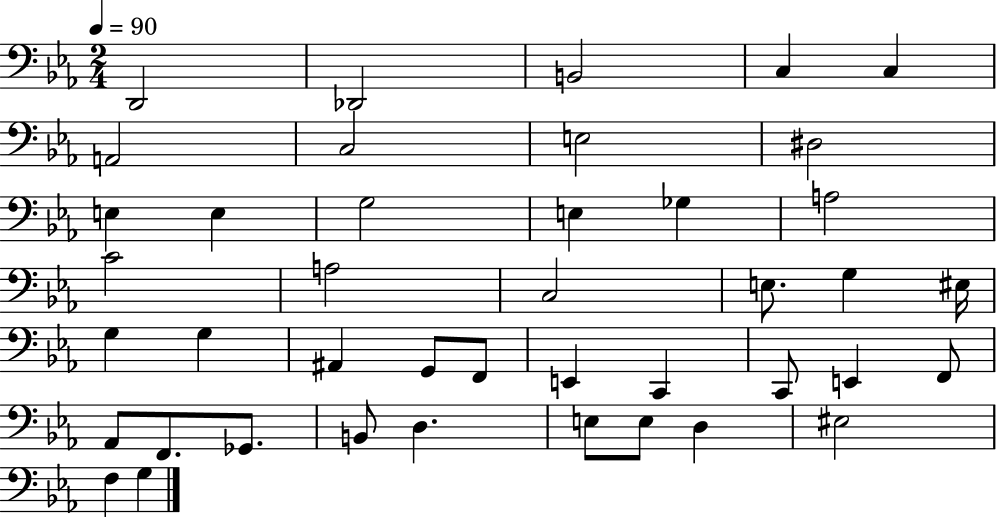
D2/h Db2/h B2/h C3/q C3/q A2/h C3/h E3/h D#3/h E3/q E3/q G3/h E3/q Gb3/q A3/h C4/h A3/h C3/h E3/e. G3/q E#3/s G3/q G3/q A#2/q G2/e F2/e E2/q C2/q C2/e E2/q F2/e Ab2/e F2/e. Gb2/e. B2/e D3/q. E3/e E3/e D3/q E#3/h F3/q G3/q